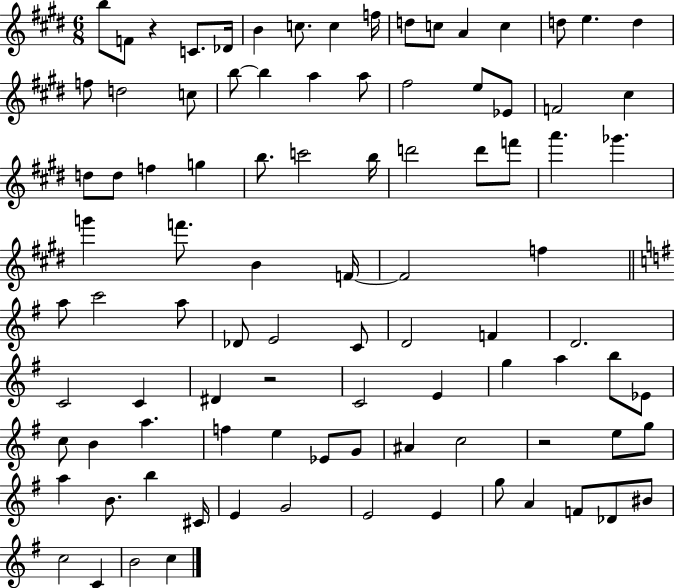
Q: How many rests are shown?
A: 3